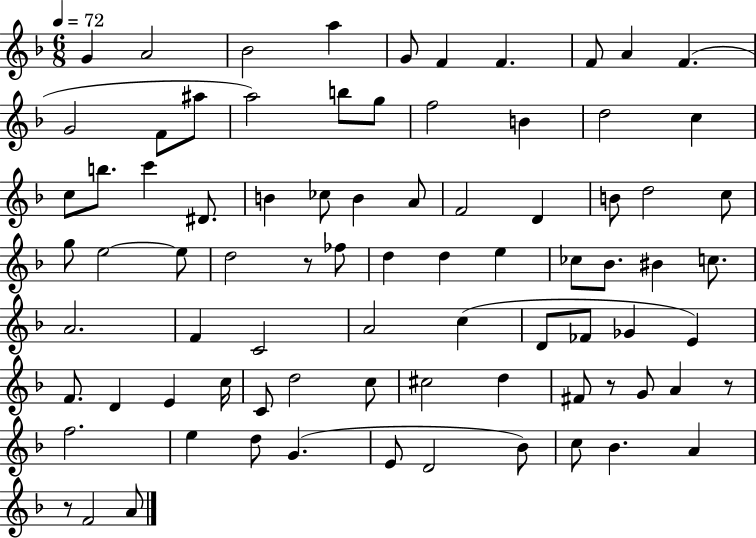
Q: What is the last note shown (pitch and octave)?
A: A4